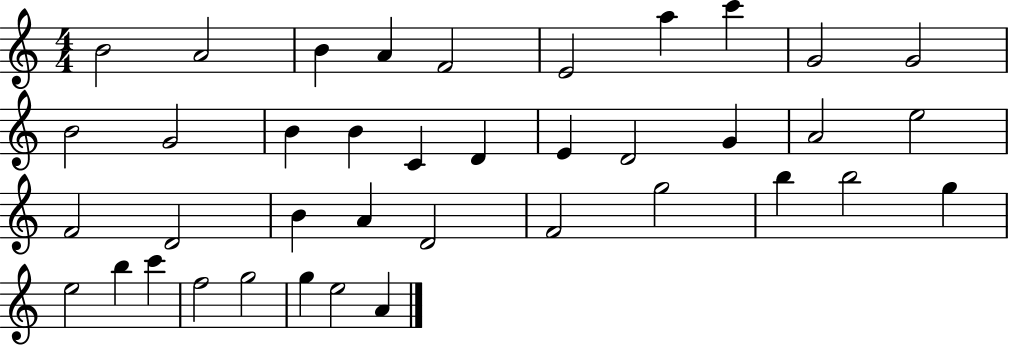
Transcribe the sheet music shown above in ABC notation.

X:1
T:
M:4/4
L:1/8
K:C
B4 A4 | B2 A2 F4 | E4 a2 c'2 | G4 G4 |
B4 G4 | B2 B2 C2 D2 | E2 D4 G2 | A4 e4 |
F4 D4 | B2 A2 D4 | F4 g4 | b2 b4 g2 |
e4 b2 c'2 | f4 g4 | g2 e4 A2 |]